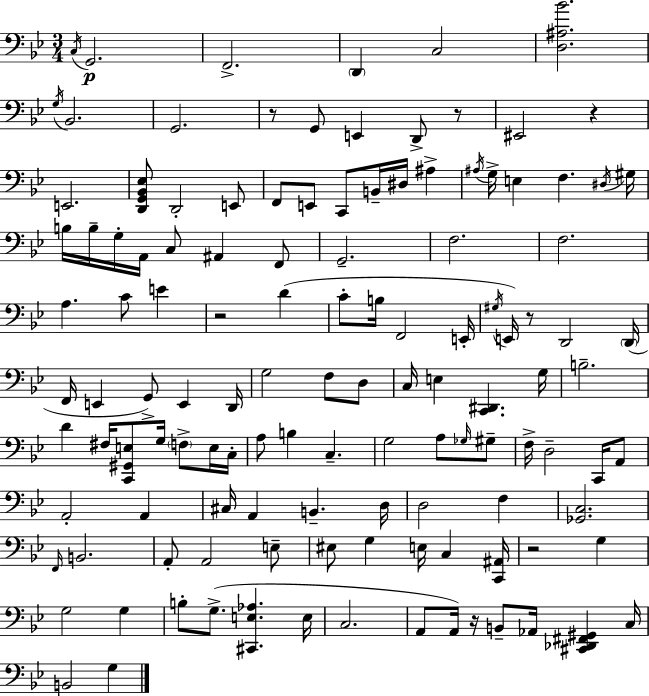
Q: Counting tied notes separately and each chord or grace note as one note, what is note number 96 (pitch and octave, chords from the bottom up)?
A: E3